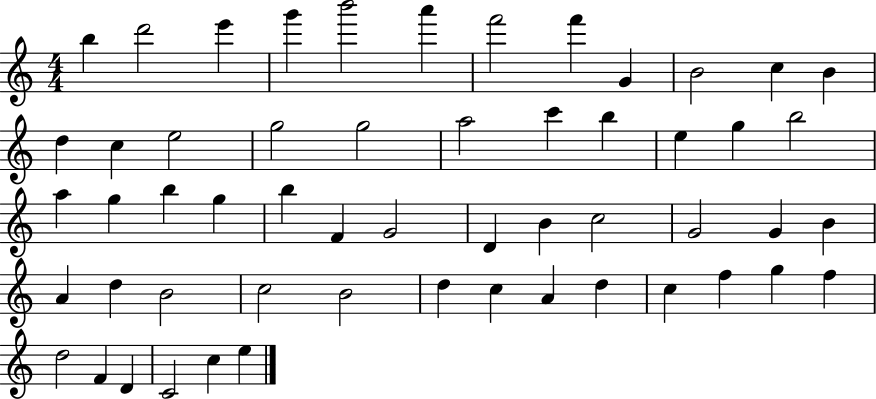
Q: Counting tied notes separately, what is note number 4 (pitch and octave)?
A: G6